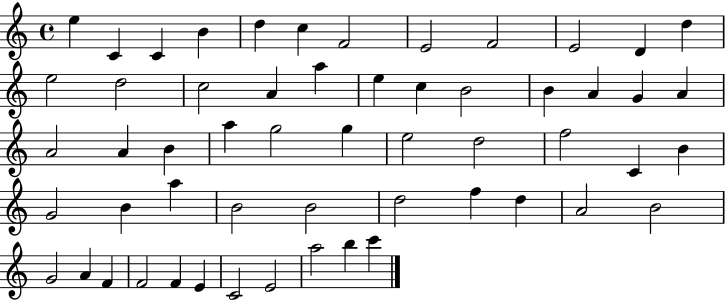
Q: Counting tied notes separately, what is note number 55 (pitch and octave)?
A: B5